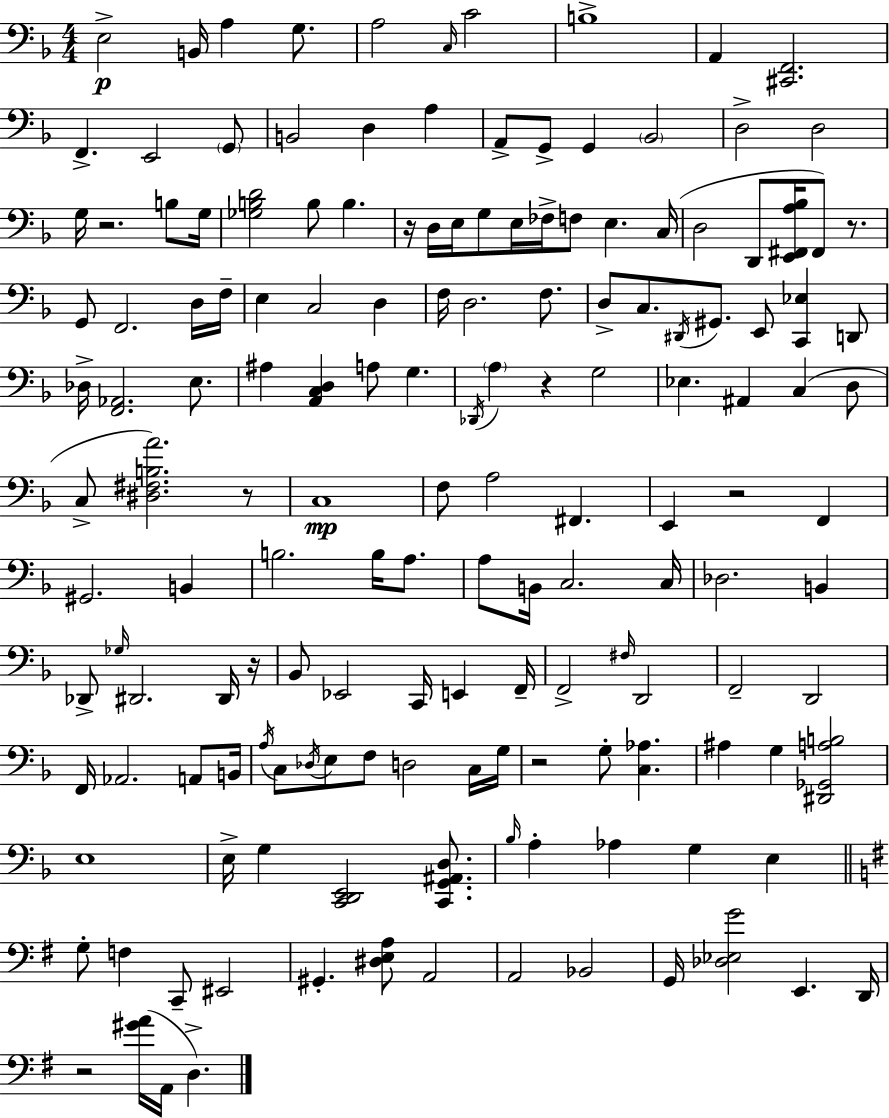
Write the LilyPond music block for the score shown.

{
  \clef bass
  \numericTimeSignature
  \time 4/4
  \key f \major
  e2->\p b,16 a4 g8. | a2 \grace { c16 } c'2 | b1-> | a,4 <cis, f,>2. | \break f,4.-> e,2 \parenthesize g,8 | b,2 d4 a4 | a,8-> g,8-> g,4 \parenthesize bes,2 | d2-> d2 | \break g16 r2. b8 g16 | <ges b d'>2 b8 b4. | r16 d16 e16 g8 e16 fes16-> f8 e4. c16( | d2 d,8 <e, fis, a bes>16 fis,8) r8. | \break g,8 f,2. d16 f16-- | e4 c2 d4 | f16 d2. f8. | d8-> c8. \acciaccatura { dis,16 } gis,8. e,8 <c, ees>4 d,8 | \break des16-> <f, aes,>2. e8. | ais4 <a, c d>4 a8 g4. | \acciaccatura { des,16 } \parenthesize a4 r4 g2 | ees4. ais,4 c4( d8 | \break c8-> <dis fis b a'>2.) r8 | c1\mp | f8 a2 fis,4. | e,4 r2 f,4 | \break gis,2. b,4 | b2. b16 a8. | a8 b,16 c2. c16 | des2. b,4 | \break des,8-> \grace { ges16 } dis,2. dis,16 r16 | bes,8 ees,2 c,16 e,4 f,16-- | f,2-> \grace { fis16 } d,2 | f,2-- d,2 | \break f,16 aes,2. a,8 b,16 | \acciaccatura { a16 } c8 \acciaccatura { des16 } e8 f8 d2 c16 g16 | r2 g8-. <c aes>4. | ais4 g4 <dis, ges, a b>2 | \break e1 | e16-> g4 <c, d, e,>2 <c, g, ais, d>8. | \grace { bes16 } a4-. aes4 g4 e4 | \bar "||" \break \key g \major g8-. f4 c,8-- eis,2 | gis,4.-. <dis e a>8 a,2 | a,2 bes,2 | g,16 <des ees g'>2 e,4. d,16 | \break r2 <gis' a'>16( a,16 d4.->) | \bar "|."
}